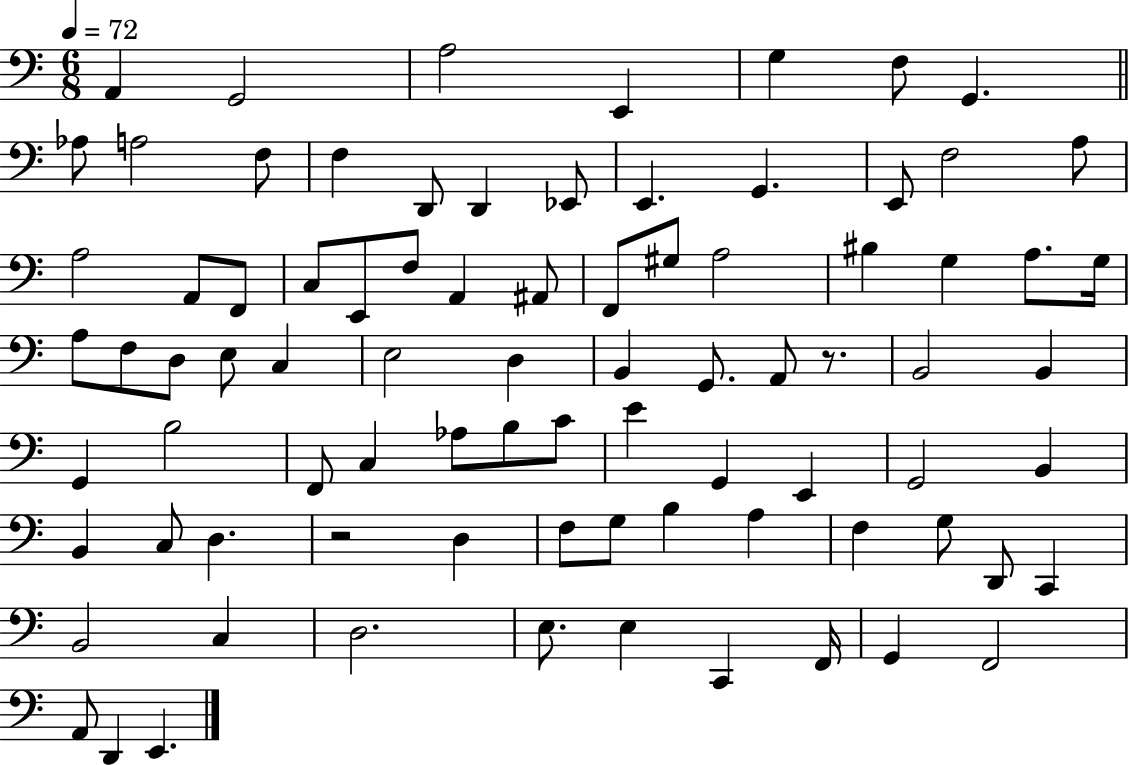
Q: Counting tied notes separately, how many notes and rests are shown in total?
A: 84